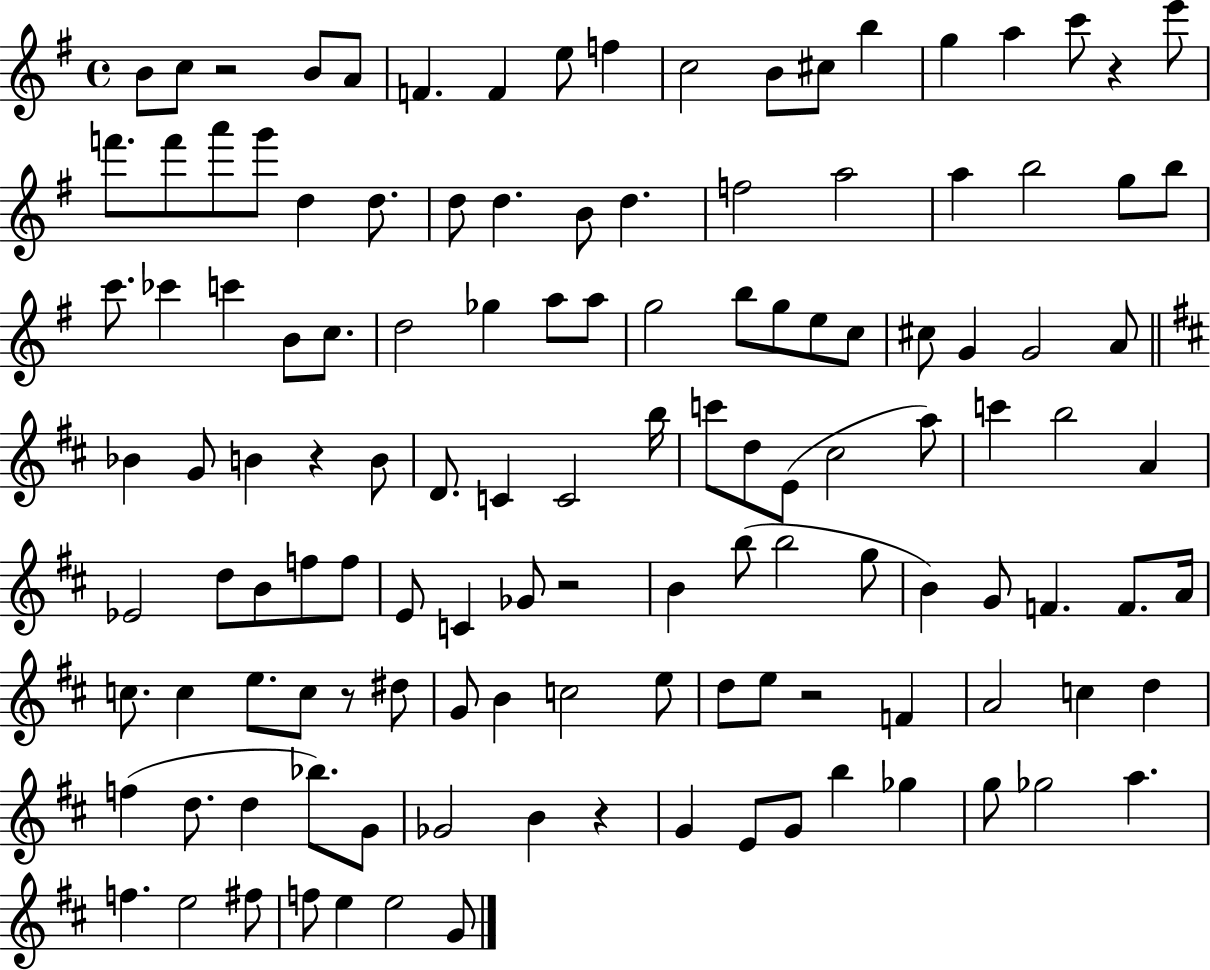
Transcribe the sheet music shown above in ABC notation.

X:1
T:
M:C
L:1/8
K:G
B c z4 B A | =F3 =F2 e =f2 | c4 B ^c b2 | g2 a2 c' z2 e' |
=f'3/2 =f' a' g' d2 d3/2 | d d3 B d3 | =f4 a4 | a2 b4 g b |
c'3/2 _c'2 =c'2 B =c3/2 | d4 _g2 a a | g4 b g e c | ^c G2 G4 A ||
K:D
_B2 G =B2 z2 =B | D3/2 =C2 =C4 b/2 | =c' d (E ^c4 a) | =c'2 b4 A2 |
_E4 d B =f =f | E =C2 _G z4 | B2 (b b4 g | B2) G =F3 =F3/2 A/2 |
=c3/2 =c2 e3/2 =c z ^d | G B2 =c4 e | d e z4 =F2 | A4 =c2 d2 |
(=f2 d3/2 d2 _b3/2) G | _G4 B2 z2 | G2 E G b2 _g2 | g _g4 a3 |
=f3 e4 ^f | =f e2 e4 G |]